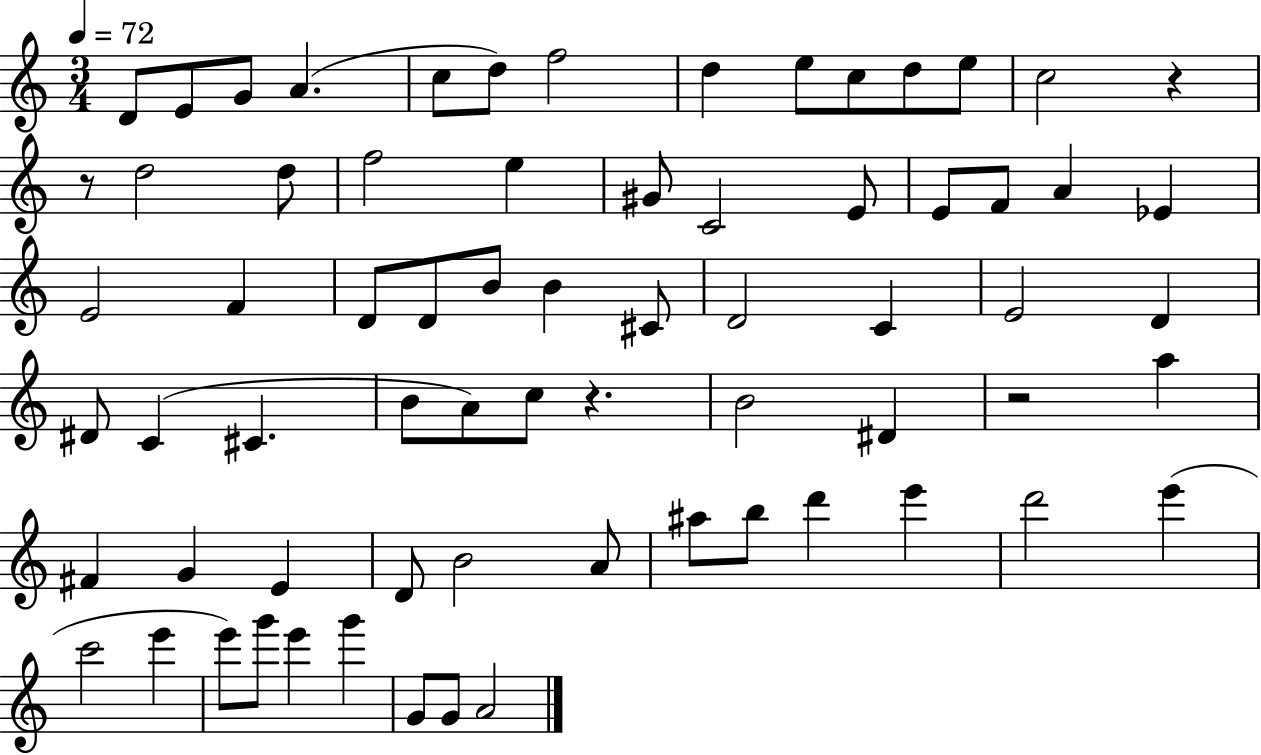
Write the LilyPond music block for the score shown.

{
  \clef treble
  \numericTimeSignature
  \time 3/4
  \key c \major
  \tempo 4 = 72
  d'8 e'8 g'8 a'4.( | c''8 d''8) f''2 | d''4 e''8 c''8 d''8 e''8 | c''2 r4 | \break r8 d''2 d''8 | f''2 e''4 | gis'8 c'2 e'8 | e'8 f'8 a'4 ees'4 | \break e'2 f'4 | d'8 d'8 b'8 b'4 cis'8 | d'2 c'4 | e'2 d'4 | \break dis'8 c'4( cis'4. | b'8 a'8) c''8 r4. | b'2 dis'4 | r2 a''4 | \break fis'4 g'4 e'4 | d'8 b'2 a'8 | ais''8 b''8 d'''4 e'''4 | d'''2 e'''4( | \break c'''2 e'''4 | e'''8) g'''8 e'''4 g'''4 | g'8 g'8 a'2 | \bar "|."
}